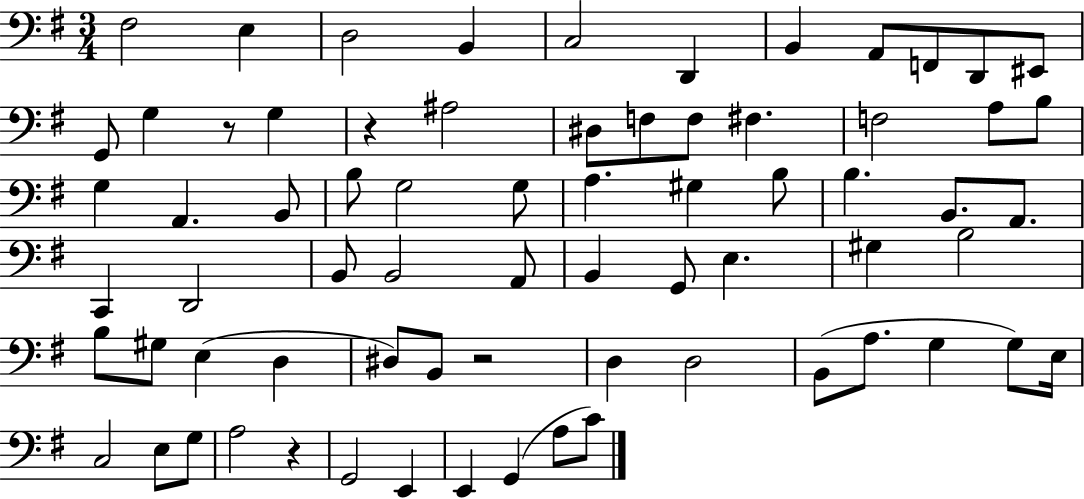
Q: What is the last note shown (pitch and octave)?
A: C4